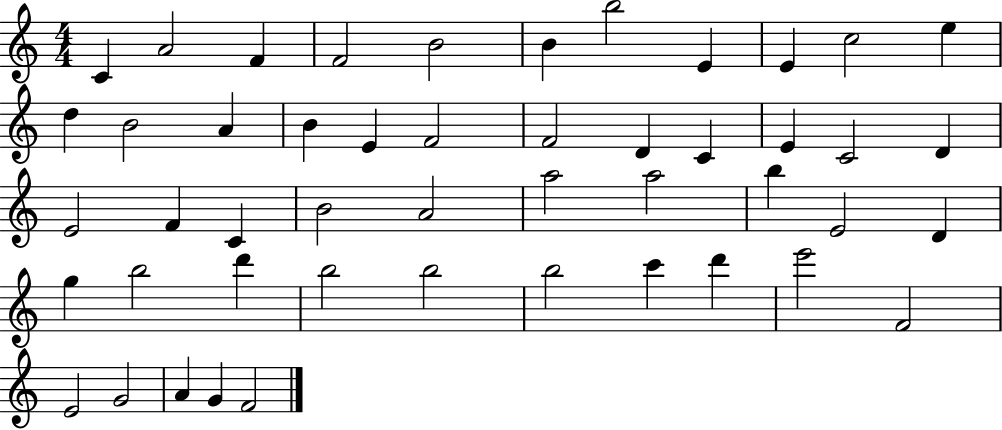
{
  \clef treble
  \numericTimeSignature
  \time 4/4
  \key c \major
  c'4 a'2 f'4 | f'2 b'2 | b'4 b''2 e'4 | e'4 c''2 e''4 | \break d''4 b'2 a'4 | b'4 e'4 f'2 | f'2 d'4 c'4 | e'4 c'2 d'4 | \break e'2 f'4 c'4 | b'2 a'2 | a''2 a''2 | b''4 e'2 d'4 | \break g''4 b''2 d'''4 | b''2 b''2 | b''2 c'''4 d'''4 | e'''2 f'2 | \break e'2 g'2 | a'4 g'4 f'2 | \bar "|."
}